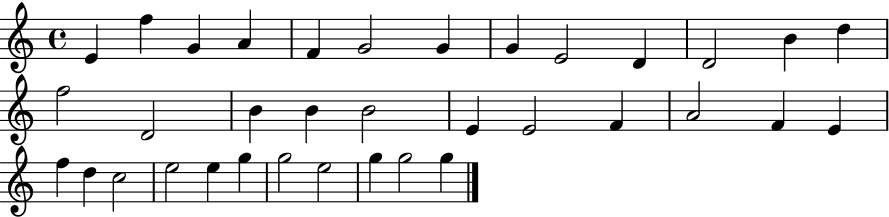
E4/q F5/q G4/q A4/q F4/q G4/h G4/q G4/q E4/h D4/q D4/h B4/q D5/q F5/h D4/h B4/q B4/q B4/h E4/q E4/h F4/q A4/h F4/q E4/q F5/q D5/q C5/h E5/h E5/q G5/q G5/h E5/h G5/q G5/h G5/q